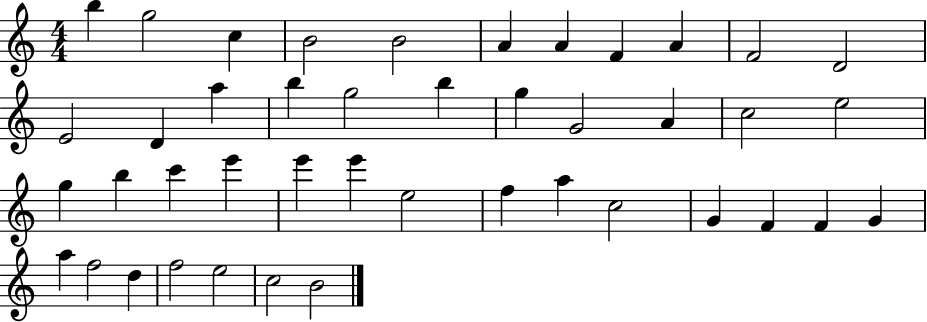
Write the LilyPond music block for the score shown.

{
  \clef treble
  \numericTimeSignature
  \time 4/4
  \key c \major
  b''4 g''2 c''4 | b'2 b'2 | a'4 a'4 f'4 a'4 | f'2 d'2 | \break e'2 d'4 a''4 | b''4 g''2 b''4 | g''4 g'2 a'4 | c''2 e''2 | \break g''4 b''4 c'''4 e'''4 | e'''4 e'''4 e''2 | f''4 a''4 c''2 | g'4 f'4 f'4 g'4 | \break a''4 f''2 d''4 | f''2 e''2 | c''2 b'2 | \bar "|."
}